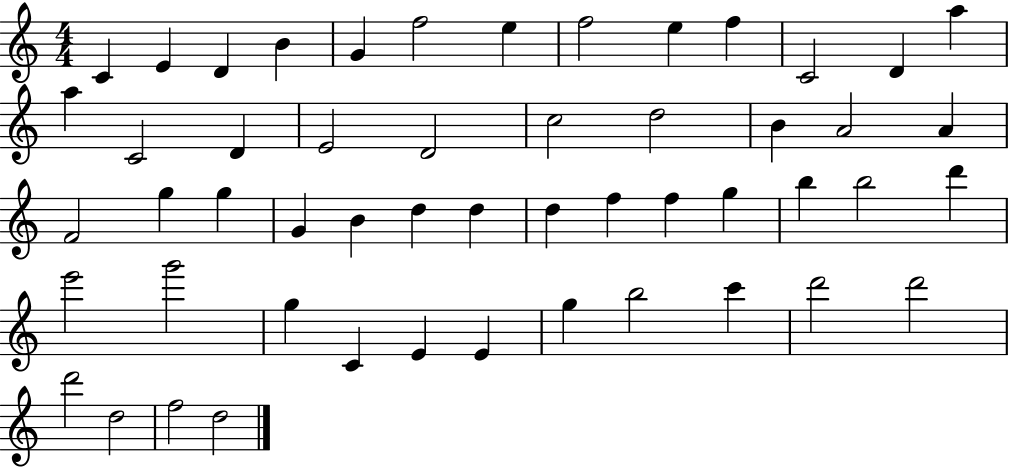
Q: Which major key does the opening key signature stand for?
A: C major